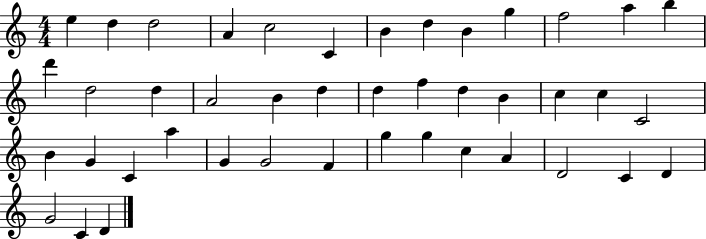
{
  \clef treble
  \numericTimeSignature
  \time 4/4
  \key c \major
  e''4 d''4 d''2 | a'4 c''2 c'4 | b'4 d''4 b'4 g''4 | f''2 a''4 b''4 | \break d'''4 d''2 d''4 | a'2 b'4 d''4 | d''4 f''4 d''4 b'4 | c''4 c''4 c'2 | \break b'4 g'4 c'4 a''4 | g'4 g'2 f'4 | g''4 g''4 c''4 a'4 | d'2 c'4 d'4 | \break g'2 c'4 d'4 | \bar "|."
}